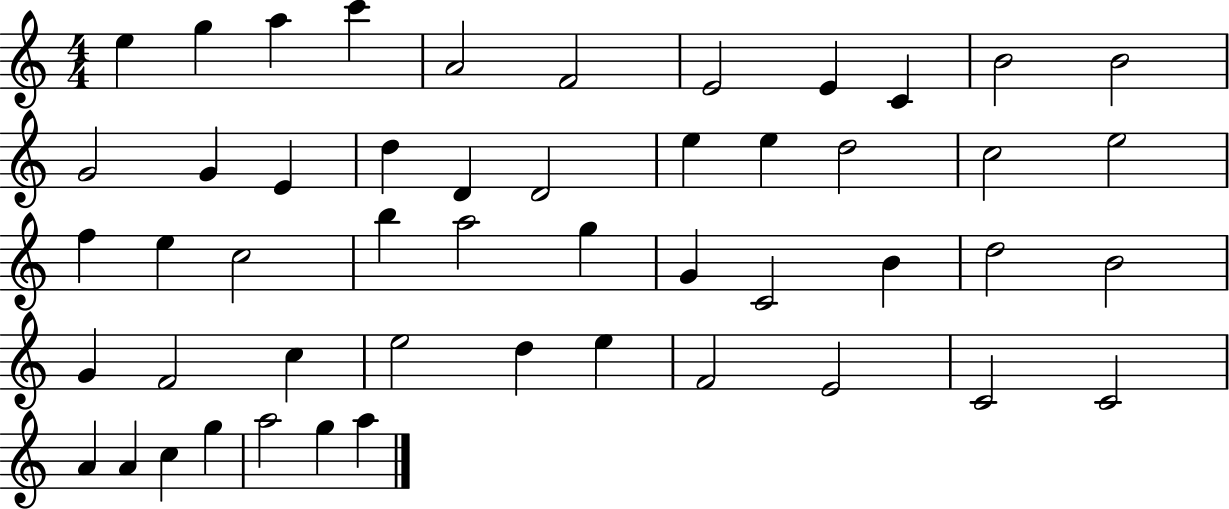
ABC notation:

X:1
T:
M:4/4
L:1/8
K:C
e2 g2 a2 c'2 | A4 F4 | E4 E2 C2 | B4 B4 |
G4 G2 E2 | d2 D2 D4 | e2 e2 d4 | c4 e4 |
f2 e2 c4 | b2 a4 g2 | G2 C4 B2 | d4 B4 |
G2 F4 c2 | e4 d2 e2 | F4 E4 | C4 C4 |
A2 A2 c2 g2 | a4 g2 a2 |]